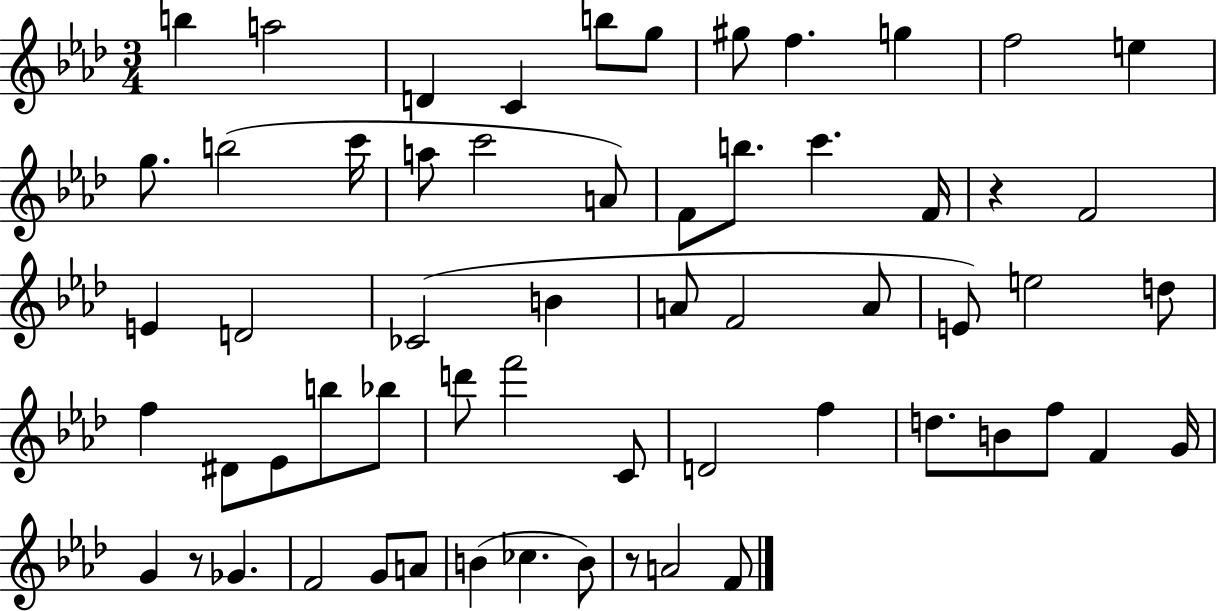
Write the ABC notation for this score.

X:1
T:
M:3/4
L:1/8
K:Ab
=b2 =a4 | =D2 C2 =b g | ^g f3 =g2 | f4 =e2 |
g3/2 (=b4 c'/2 | =a c'4 =A) | F =b3/2 c'3 F/2 | z2 F4 |
=E2 =D4 | (_C4 =B2 | =A F4 =A | =E) =e4 =d |
f2 ^D E =b _b | =d' f'4 C | =D4 f2 | =d3/2 =B f F2 G/2 |
G2 z _G3 | F4 G =A | (=B2 _c3 =B) | z =A4 F |]